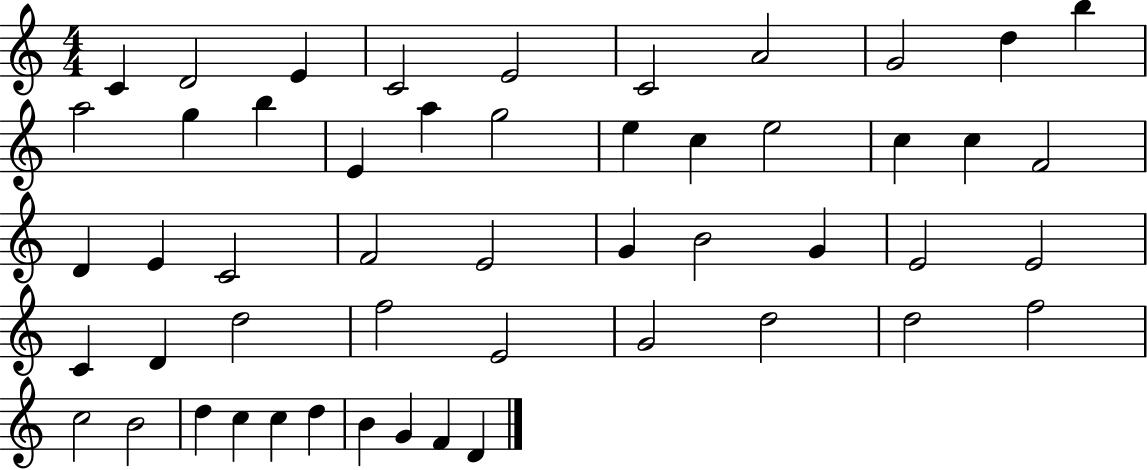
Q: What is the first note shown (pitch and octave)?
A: C4